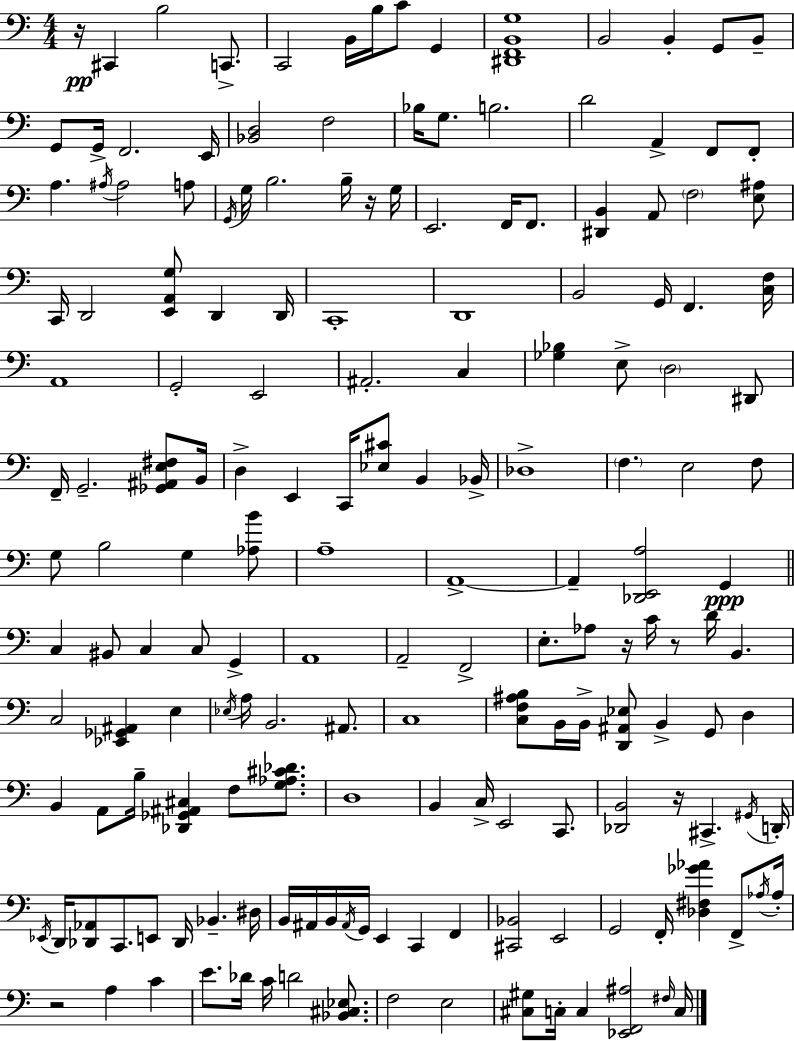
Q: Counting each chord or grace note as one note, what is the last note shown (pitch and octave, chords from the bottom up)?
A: C3